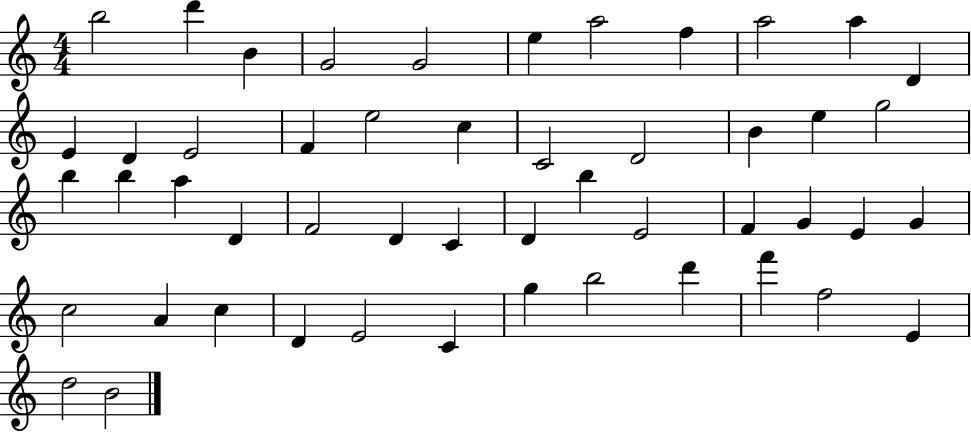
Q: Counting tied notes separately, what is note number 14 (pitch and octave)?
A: E4